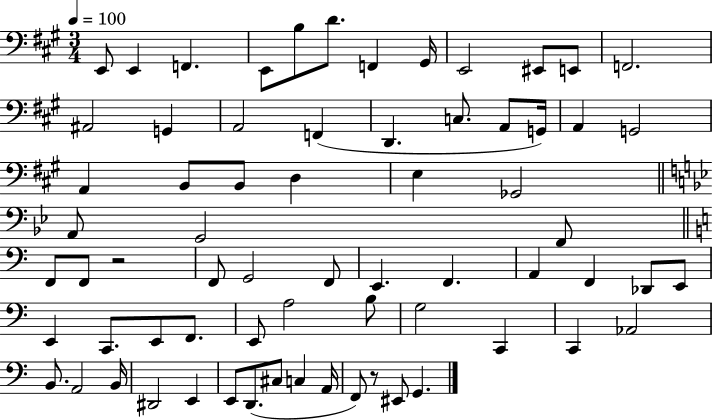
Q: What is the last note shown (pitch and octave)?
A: G2